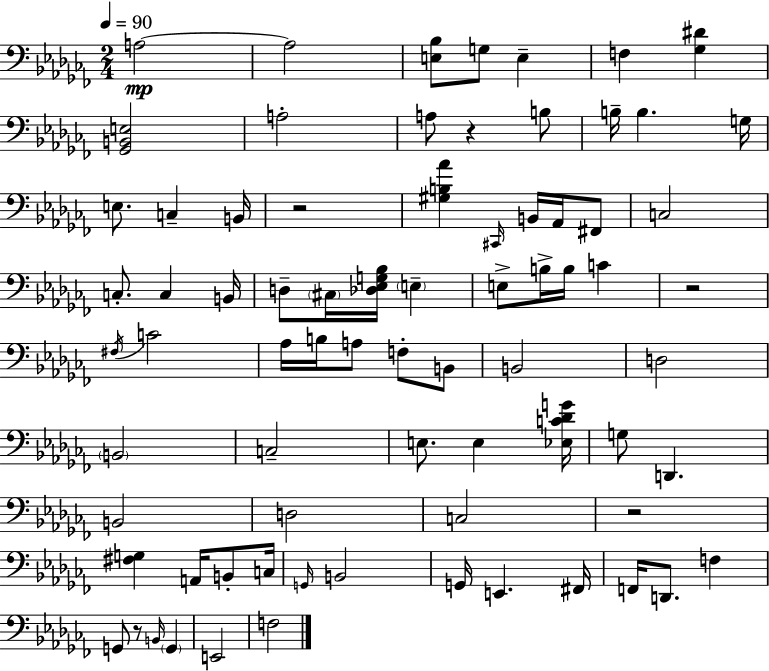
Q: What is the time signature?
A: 2/4